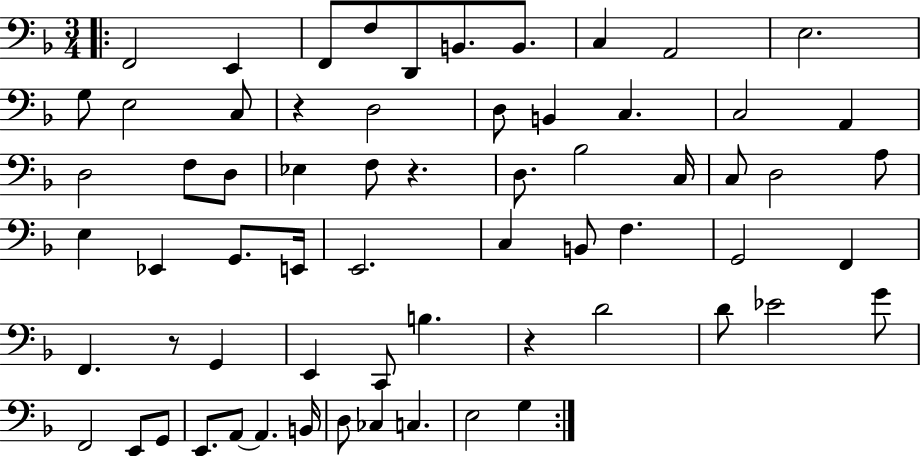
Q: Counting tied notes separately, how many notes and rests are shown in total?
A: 65